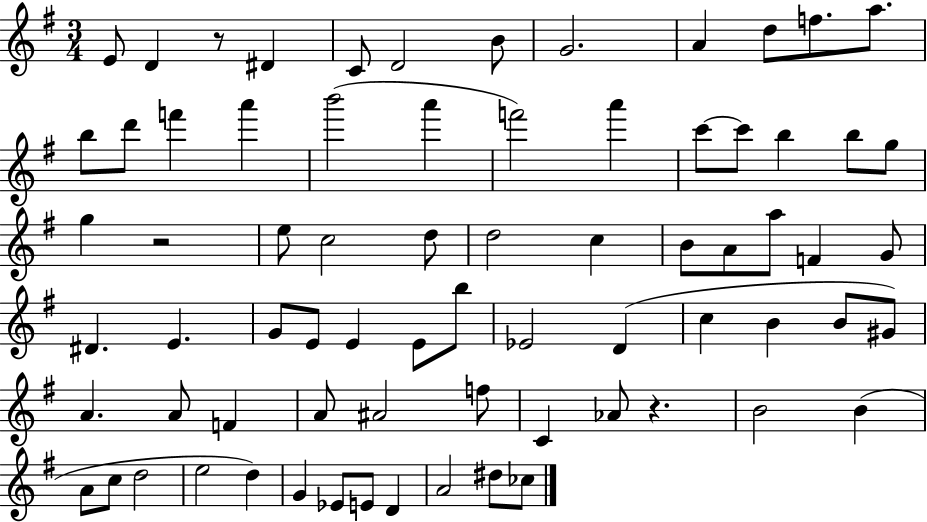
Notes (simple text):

E4/e D4/q R/e D#4/q C4/e D4/h B4/e G4/h. A4/q D5/e F5/e. A5/e. B5/e D6/e F6/q A6/q B6/h A6/q F6/h A6/q C6/e C6/e B5/q B5/e G5/e G5/q R/h E5/e C5/h D5/e D5/h C5/q B4/e A4/e A5/e F4/q G4/e D#4/q. E4/q. G4/e E4/e E4/q E4/e B5/e Eb4/h D4/q C5/q B4/q B4/e G#4/e A4/q. A4/e F4/q A4/e A#4/h F5/e C4/q Ab4/e R/q. B4/h B4/q A4/e C5/e D5/h E5/h D5/q G4/q Eb4/e E4/e D4/q A4/h D#5/e Cb5/e